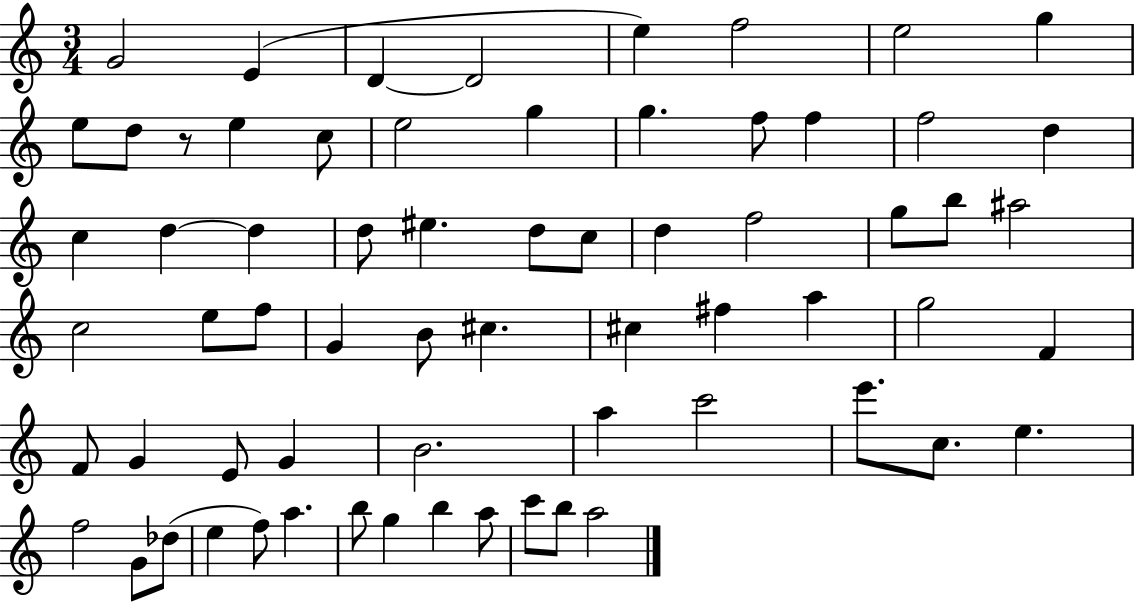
{
  \clef treble
  \numericTimeSignature
  \time 3/4
  \key c \major
  g'2 e'4( | d'4~ d'2 | e''4) f''2 | e''2 g''4 | \break e''8 d''8 r8 e''4 c''8 | e''2 g''4 | g''4. f''8 f''4 | f''2 d''4 | \break c''4 d''4~ d''4 | d''8 eis''4. d''8 c''8 | d''4 f''2 | g''8 b''8 ais''2 | \break c''2 e''8 f''8 | g'4 b'8 cis''4. | cis''4 fis''4 a''4 | g''2 f'4 | \break f'8 g'4 e'8 g'4 | b'2. | a''4 c'''2 | e'''8. c''8. e''4. | \break f''2 g'8 des''8( | e''4 f''8) a''4. | b''8 g''4 b''4 a''8 | c'''8 b''8 a''2 | \break \bar "|."
}